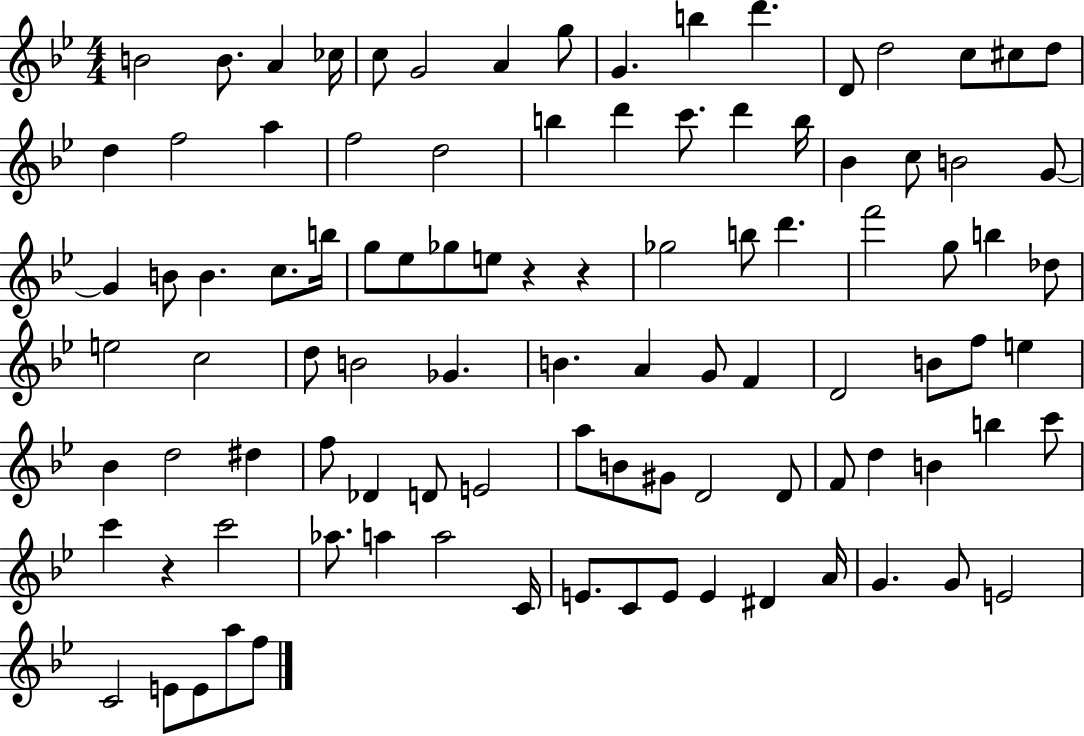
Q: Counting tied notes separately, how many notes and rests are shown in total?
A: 99